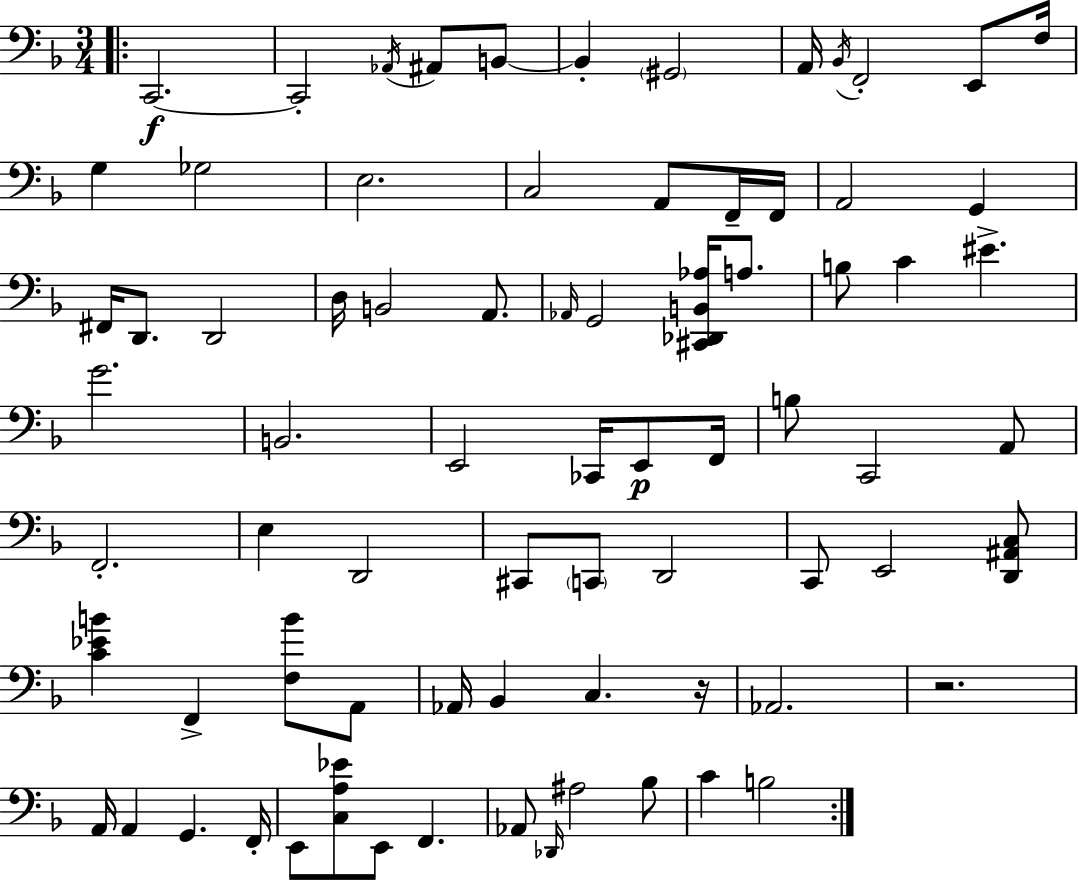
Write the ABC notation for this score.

X:1
T:
M:3/4
L:1/8
K:F clef=bass
|: !f!C,,6- | .C,,4 {/_A,,/2} ^A,, =B,,- | .=B,,2 ^G,,4 | A,,/2 {/B,,/2} .F,,4 E,, F,/2 |
G,2 _G,4 | E,6 | C,4 A,, !tenuto!F,,/2 F,,/2 | A,,4 G,,2 |
^F,,/2 D,,3/2 D,,4 | D,/2 =B,,4 A,,3/2 | {_A,,/2} G,,4 [^C,,_D,,=B,,_A,]/2 =A,3/2 | =B, C2 !accent!^E3 |
G6 | =B,,6 | E,,4 _C,,/2 !p!E,, F,,/2 | =B, C,,4 A,, |
.F,,6 | E,2 D,,4 | ^C,, =C,, D,,4 | C,, E,,4 [D,,^A,,C,] |
[C_E=B]2 !accent!F,,2 [F,=B] A,, | _A,,/2 B,,2 C,3 z/2 | _A,,6 | z6 |
A,,/2 A,,2 G,,3 .F,,/2 | E,, [C,A,_E] =E,, F,,3 | _A,, {_D,,/2} ^A,4 B, | C2 =B,4 :|